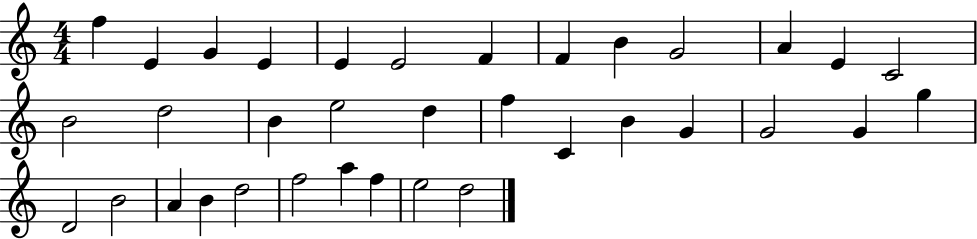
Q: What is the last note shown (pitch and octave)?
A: D5